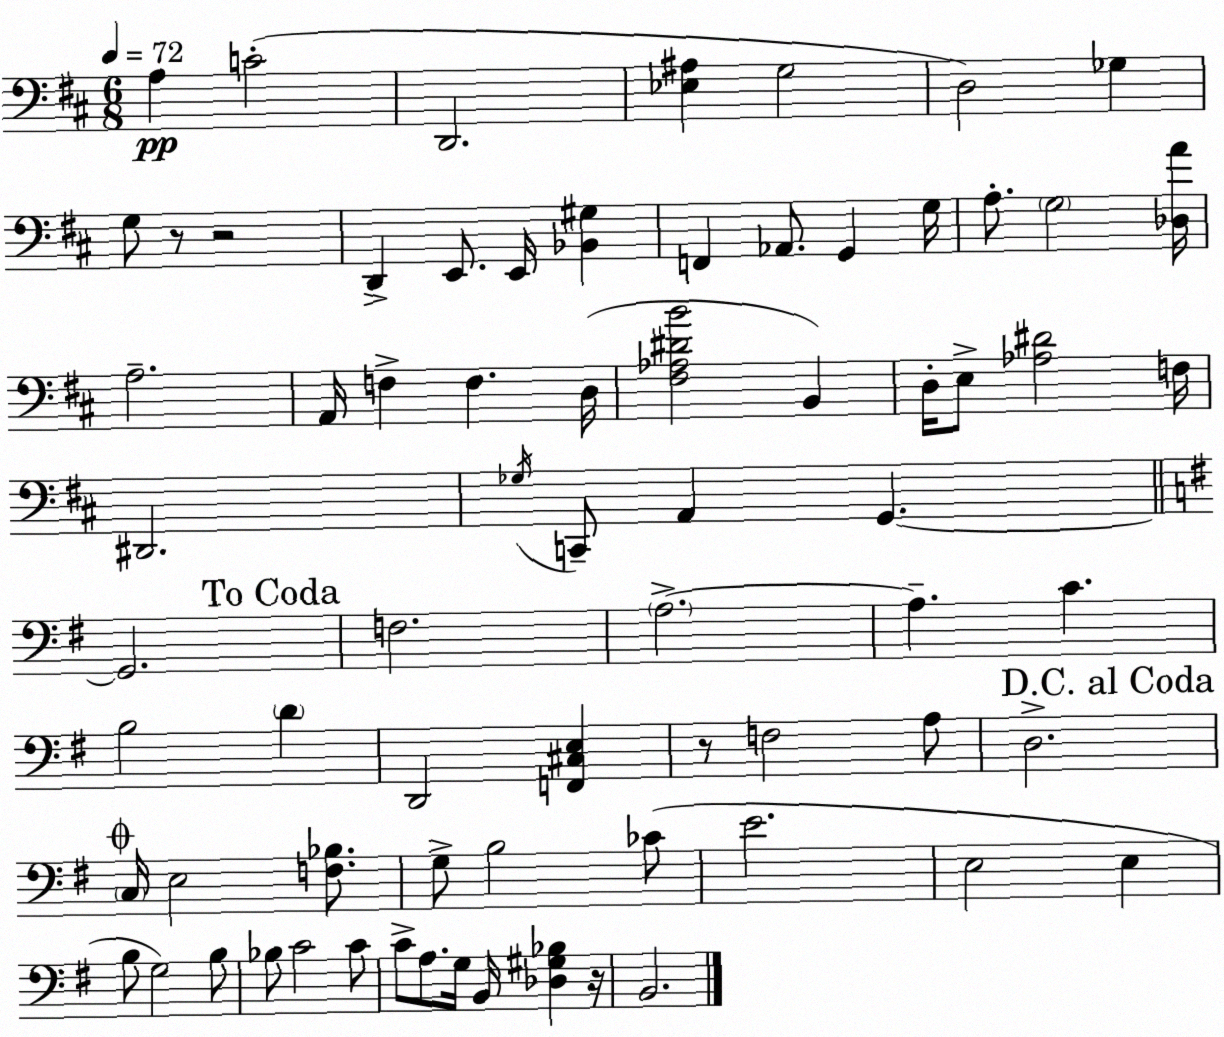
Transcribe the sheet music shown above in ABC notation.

X:1
T:
M:6/8
L:1/8
Q:1/4=72
K:D clef=bass
!pp!A,2 (.=C4 | D,,6 | [_E,^A,]2 G,4 | D,4) _G,2 |
G, z z4 | !accent!D,,2 E,,3/2 E,,/2 [_B,,^G,]2 | =F,,2 _A,,3/2 G,,2 G,/2 | .A,3/2 G,4 [_D,A]/2 |
!tenuto!A,6 | A,,/2 !accent!=F,2 =F,3 (D,/2 | [F,_A,^DB]4 B,,2) | .D,/2 !accent!E, [_A,^D]4 =F,/2 |
^D,,6 | {/_G,/2} !tenuto!=C,, A,,2 =G,,3- ||
K:Em clef=bass
G,,6 "^To Coda"| =F,6 | !accent!A,6- | !tenuto!A,3 C3 |
B,4 D2 | D,,4 [=F,,^C,E,]2 | z =F,4 A, | !accent!D,6 "^D.C. al Coda"|
!coda!C,/2 E,4 [=F,_B,]3/2 | !accent!G, B,4 (_C | E6 | E,4 E,2 |
B, G,4) B, | _B, C4 C | !accent!C A,3/2 G,/2 B,,/2 [_D,^G,_B,]2 z/2 | B,,6 |]